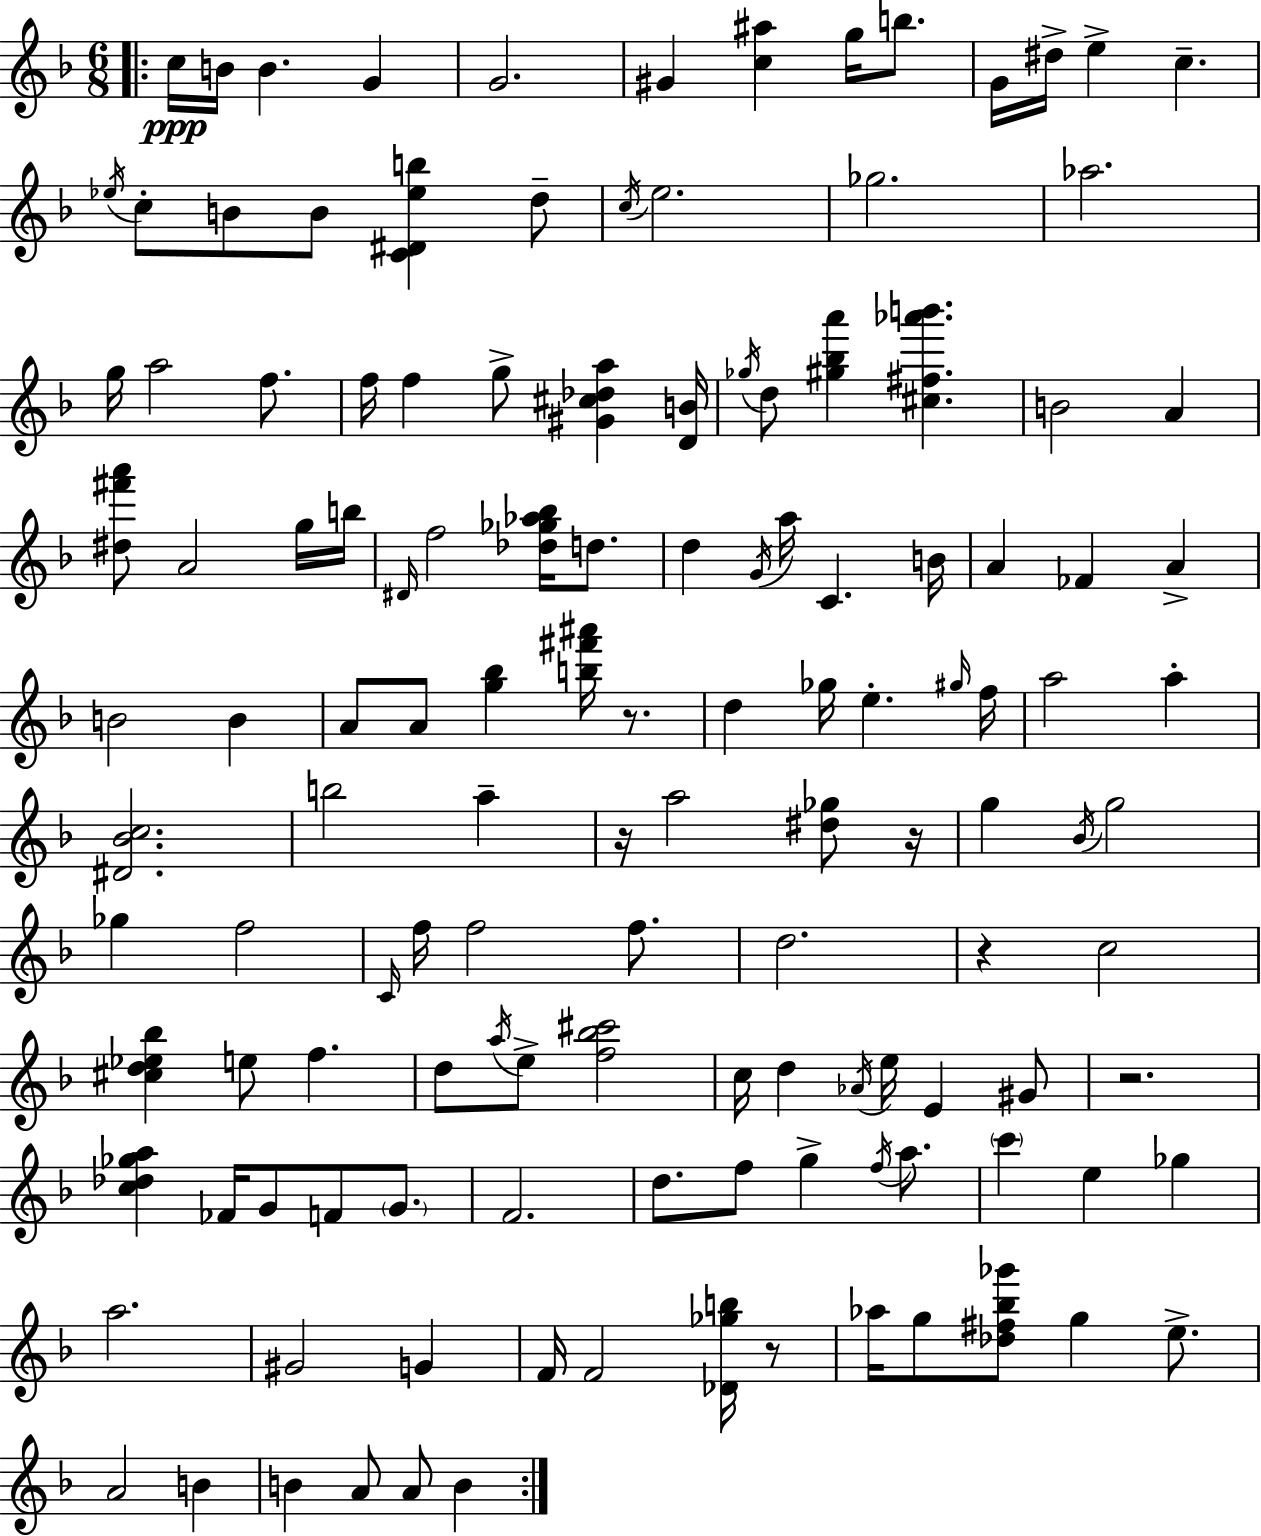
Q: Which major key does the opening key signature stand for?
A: F major